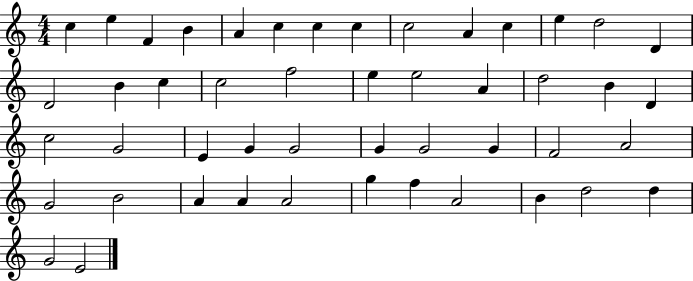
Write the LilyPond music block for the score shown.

{
  \clef treble
  \numericTimeSignature
  \time 4/4
  \key c \major
  c''4 e''4 f'4 b'4 | a'4 c''4 c''4 c''4 | c''2 a'4 c''4 | e''4 d''2 d'4 | \break d'2 b'4 c''4 | c''2 f''2 | e''4 e''2 a'4 | d''2 b'4 d'4 | \break c''2 g'2 | e'4 g'4 g'2 | g'4 g'2 g'4 | f'2 a'2 | \break g'2 b'2 | a'4 a'4 a'2 | g''4 f''4 a'2 | b'4 d''2 d''4 | \break g'2 e'2 | \bar "|."
}